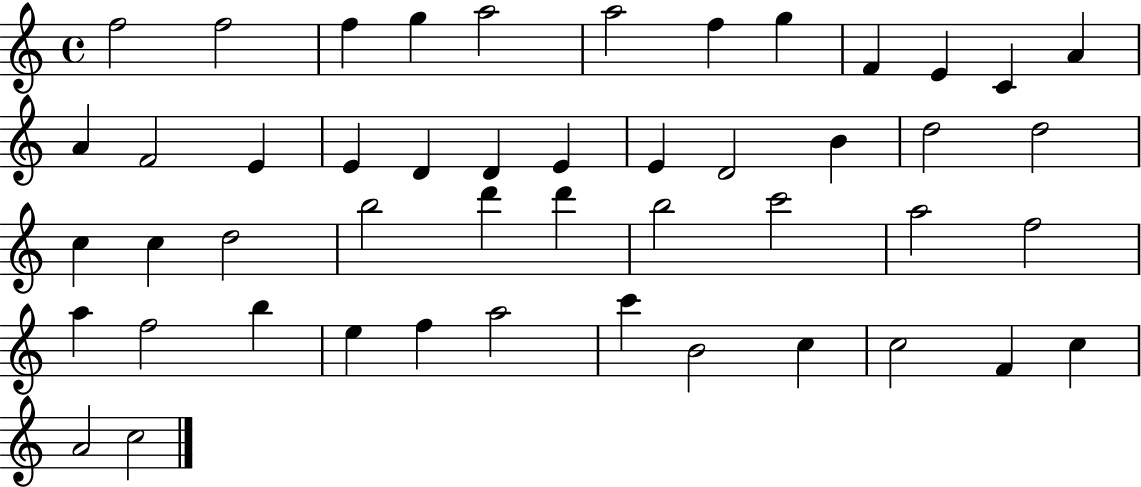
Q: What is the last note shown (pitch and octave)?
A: C5